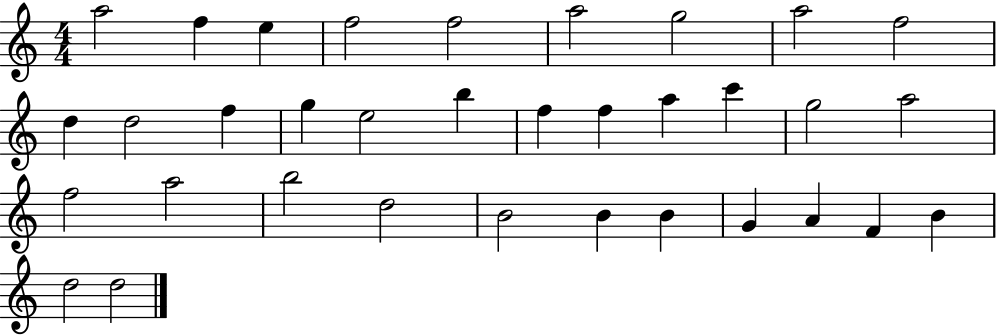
{
  \clef treble
  \numericTimeSignature
  \time 4/4
  \key c \major
  a''2 f''4 e''4 | f''2 f''2 | a''2 g''2 | a''2 f''2 | \break d''4 d''2 f''4 | g''4 e''2 b''4 | f''4 f''4 a''4 c'''4 | g''2 a''2 | \break f''2 a''2 | b''2 d''2 | b'2 b'4 b'4 | g'4 a'4 f'4 b'4 | \break d''2 d''2 | \bar "|."
}